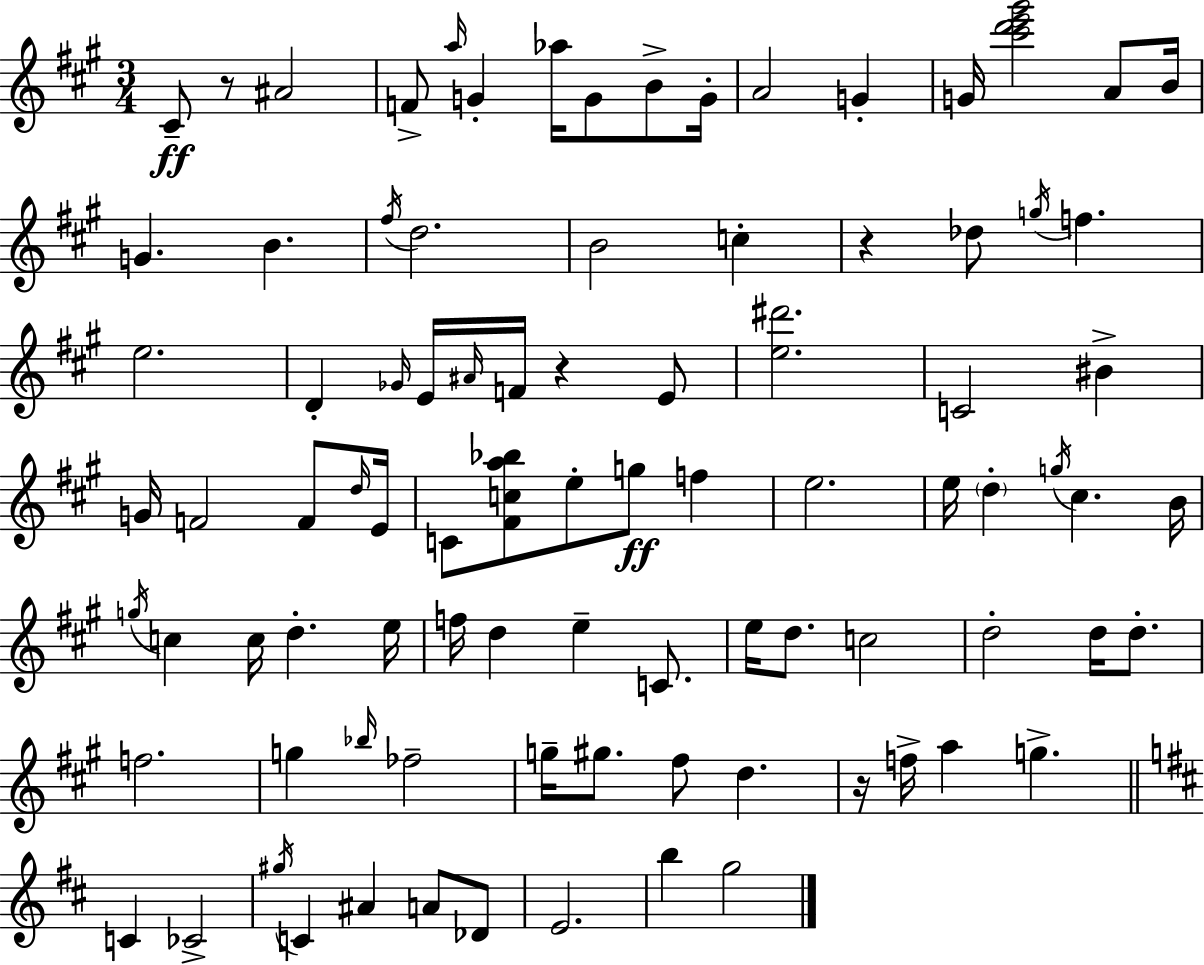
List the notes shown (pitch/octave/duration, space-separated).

C#4/e R/e A#4/h F4/e {A5/s} G4/q Ab5/s G4/e B4/e G4/s A4/h G4/q G4/s [C#6,D6,E6,G#6]/h A4/e B4/s G4/q. B4/q. {F#5/s} D5/h. B4/h C5/q R/q Db5/e {G5/s} F5/q. E5/h. D4/q {Gb4/s} E4/s {A#4/s} F4/s R/q E4/e [E5,D#6]/h. C4/h B#4/q G4/s F4/h F4/e {D5/s} E4/s C4/e [F#4,C5,A5,Bb5]/e E5/e G5/e F5/q E5/h. E5/s D5/q {G5/s} C#5/q. B4/s {G5/s} C5/q C5/s D5/q. E5/s F5/s D5/q E5/q C4/e. E5/s D5/e. C5/h D5/h D5/s D5/e. F5/h. G5/q {Bb5/s} Fb5/h G5/s G#5/e. F#5/e D5/q. R/s F5/s A5/q G5/q. C4/q Cb4/h {G#5/s} C4/q A#4/q A4/e Db4/e E4/h. B5/q G5/h